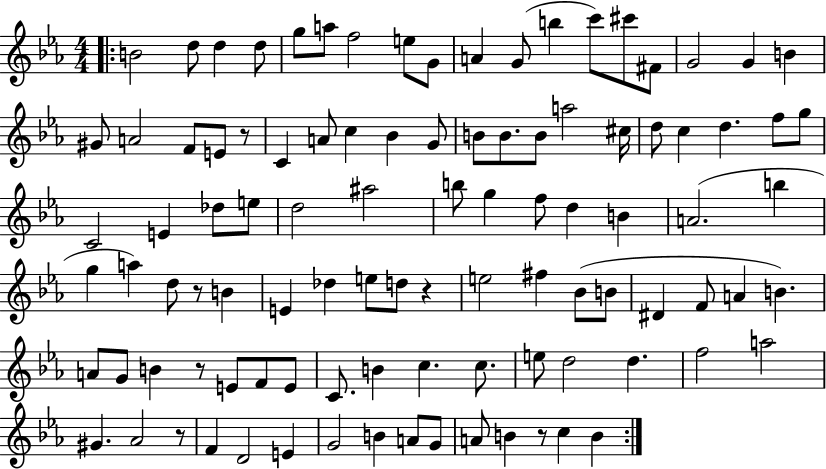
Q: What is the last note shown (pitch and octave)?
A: B4